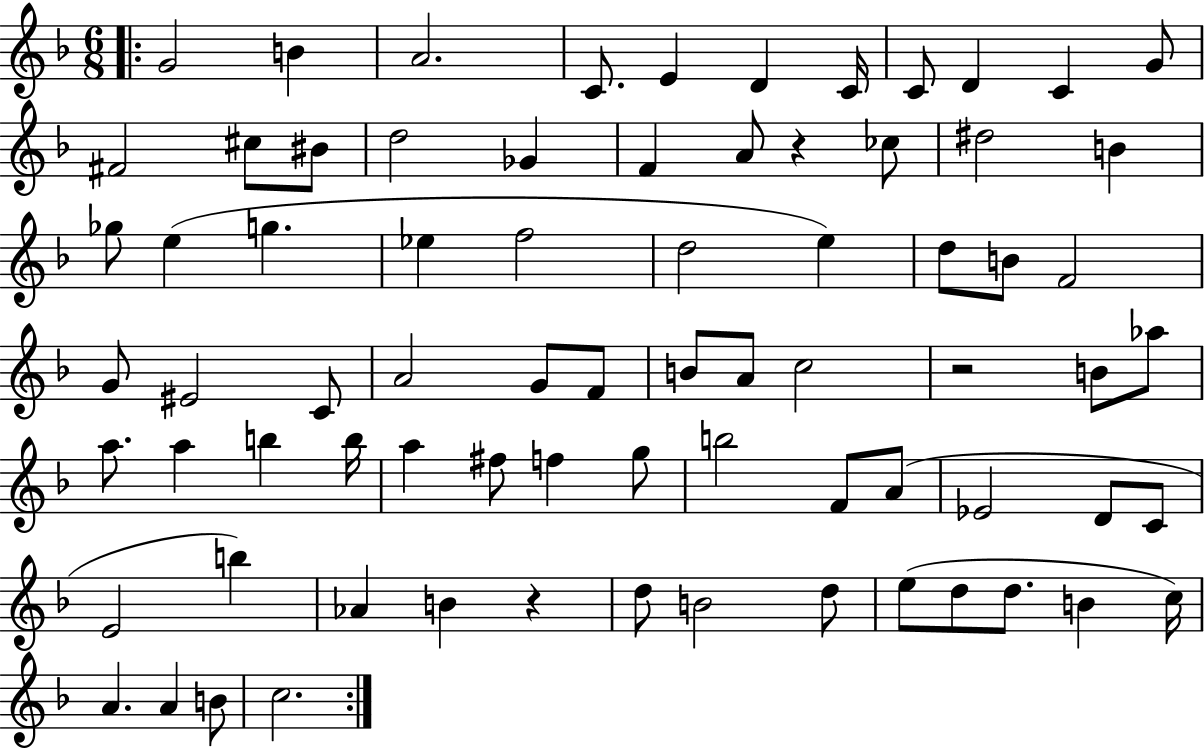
G4/h B4/q A4/h. C4/e. E4/q D4/q C4/s C4/e D4/q C4/q G4/e F#4/h C#5/e B#4/e D5/h Gb4/q F4/q A4/e R/q Cb5/e D#5/h B4/q Gb5/e E5/q G5/q. Eb5/q F5/h D5/h E5/q D5/e B4/e F4/h G4/e E#4/h C4/e A4/h G4/e F4/e B4/e A4/e C5/h R/h B4/e Ab5/e A5/e. A5/q B5/q B5/s A5/q F#5/e F5/q G5/e B5/h F4/e A4/e Eb4/h D4/e C4/e E4/h B5/q Ab4/q B4/q R/q D5/e B4/h D5/e E5/e D5/e D5/e. B4/q C5/s A4/q. A4/q B4/e C5/h.